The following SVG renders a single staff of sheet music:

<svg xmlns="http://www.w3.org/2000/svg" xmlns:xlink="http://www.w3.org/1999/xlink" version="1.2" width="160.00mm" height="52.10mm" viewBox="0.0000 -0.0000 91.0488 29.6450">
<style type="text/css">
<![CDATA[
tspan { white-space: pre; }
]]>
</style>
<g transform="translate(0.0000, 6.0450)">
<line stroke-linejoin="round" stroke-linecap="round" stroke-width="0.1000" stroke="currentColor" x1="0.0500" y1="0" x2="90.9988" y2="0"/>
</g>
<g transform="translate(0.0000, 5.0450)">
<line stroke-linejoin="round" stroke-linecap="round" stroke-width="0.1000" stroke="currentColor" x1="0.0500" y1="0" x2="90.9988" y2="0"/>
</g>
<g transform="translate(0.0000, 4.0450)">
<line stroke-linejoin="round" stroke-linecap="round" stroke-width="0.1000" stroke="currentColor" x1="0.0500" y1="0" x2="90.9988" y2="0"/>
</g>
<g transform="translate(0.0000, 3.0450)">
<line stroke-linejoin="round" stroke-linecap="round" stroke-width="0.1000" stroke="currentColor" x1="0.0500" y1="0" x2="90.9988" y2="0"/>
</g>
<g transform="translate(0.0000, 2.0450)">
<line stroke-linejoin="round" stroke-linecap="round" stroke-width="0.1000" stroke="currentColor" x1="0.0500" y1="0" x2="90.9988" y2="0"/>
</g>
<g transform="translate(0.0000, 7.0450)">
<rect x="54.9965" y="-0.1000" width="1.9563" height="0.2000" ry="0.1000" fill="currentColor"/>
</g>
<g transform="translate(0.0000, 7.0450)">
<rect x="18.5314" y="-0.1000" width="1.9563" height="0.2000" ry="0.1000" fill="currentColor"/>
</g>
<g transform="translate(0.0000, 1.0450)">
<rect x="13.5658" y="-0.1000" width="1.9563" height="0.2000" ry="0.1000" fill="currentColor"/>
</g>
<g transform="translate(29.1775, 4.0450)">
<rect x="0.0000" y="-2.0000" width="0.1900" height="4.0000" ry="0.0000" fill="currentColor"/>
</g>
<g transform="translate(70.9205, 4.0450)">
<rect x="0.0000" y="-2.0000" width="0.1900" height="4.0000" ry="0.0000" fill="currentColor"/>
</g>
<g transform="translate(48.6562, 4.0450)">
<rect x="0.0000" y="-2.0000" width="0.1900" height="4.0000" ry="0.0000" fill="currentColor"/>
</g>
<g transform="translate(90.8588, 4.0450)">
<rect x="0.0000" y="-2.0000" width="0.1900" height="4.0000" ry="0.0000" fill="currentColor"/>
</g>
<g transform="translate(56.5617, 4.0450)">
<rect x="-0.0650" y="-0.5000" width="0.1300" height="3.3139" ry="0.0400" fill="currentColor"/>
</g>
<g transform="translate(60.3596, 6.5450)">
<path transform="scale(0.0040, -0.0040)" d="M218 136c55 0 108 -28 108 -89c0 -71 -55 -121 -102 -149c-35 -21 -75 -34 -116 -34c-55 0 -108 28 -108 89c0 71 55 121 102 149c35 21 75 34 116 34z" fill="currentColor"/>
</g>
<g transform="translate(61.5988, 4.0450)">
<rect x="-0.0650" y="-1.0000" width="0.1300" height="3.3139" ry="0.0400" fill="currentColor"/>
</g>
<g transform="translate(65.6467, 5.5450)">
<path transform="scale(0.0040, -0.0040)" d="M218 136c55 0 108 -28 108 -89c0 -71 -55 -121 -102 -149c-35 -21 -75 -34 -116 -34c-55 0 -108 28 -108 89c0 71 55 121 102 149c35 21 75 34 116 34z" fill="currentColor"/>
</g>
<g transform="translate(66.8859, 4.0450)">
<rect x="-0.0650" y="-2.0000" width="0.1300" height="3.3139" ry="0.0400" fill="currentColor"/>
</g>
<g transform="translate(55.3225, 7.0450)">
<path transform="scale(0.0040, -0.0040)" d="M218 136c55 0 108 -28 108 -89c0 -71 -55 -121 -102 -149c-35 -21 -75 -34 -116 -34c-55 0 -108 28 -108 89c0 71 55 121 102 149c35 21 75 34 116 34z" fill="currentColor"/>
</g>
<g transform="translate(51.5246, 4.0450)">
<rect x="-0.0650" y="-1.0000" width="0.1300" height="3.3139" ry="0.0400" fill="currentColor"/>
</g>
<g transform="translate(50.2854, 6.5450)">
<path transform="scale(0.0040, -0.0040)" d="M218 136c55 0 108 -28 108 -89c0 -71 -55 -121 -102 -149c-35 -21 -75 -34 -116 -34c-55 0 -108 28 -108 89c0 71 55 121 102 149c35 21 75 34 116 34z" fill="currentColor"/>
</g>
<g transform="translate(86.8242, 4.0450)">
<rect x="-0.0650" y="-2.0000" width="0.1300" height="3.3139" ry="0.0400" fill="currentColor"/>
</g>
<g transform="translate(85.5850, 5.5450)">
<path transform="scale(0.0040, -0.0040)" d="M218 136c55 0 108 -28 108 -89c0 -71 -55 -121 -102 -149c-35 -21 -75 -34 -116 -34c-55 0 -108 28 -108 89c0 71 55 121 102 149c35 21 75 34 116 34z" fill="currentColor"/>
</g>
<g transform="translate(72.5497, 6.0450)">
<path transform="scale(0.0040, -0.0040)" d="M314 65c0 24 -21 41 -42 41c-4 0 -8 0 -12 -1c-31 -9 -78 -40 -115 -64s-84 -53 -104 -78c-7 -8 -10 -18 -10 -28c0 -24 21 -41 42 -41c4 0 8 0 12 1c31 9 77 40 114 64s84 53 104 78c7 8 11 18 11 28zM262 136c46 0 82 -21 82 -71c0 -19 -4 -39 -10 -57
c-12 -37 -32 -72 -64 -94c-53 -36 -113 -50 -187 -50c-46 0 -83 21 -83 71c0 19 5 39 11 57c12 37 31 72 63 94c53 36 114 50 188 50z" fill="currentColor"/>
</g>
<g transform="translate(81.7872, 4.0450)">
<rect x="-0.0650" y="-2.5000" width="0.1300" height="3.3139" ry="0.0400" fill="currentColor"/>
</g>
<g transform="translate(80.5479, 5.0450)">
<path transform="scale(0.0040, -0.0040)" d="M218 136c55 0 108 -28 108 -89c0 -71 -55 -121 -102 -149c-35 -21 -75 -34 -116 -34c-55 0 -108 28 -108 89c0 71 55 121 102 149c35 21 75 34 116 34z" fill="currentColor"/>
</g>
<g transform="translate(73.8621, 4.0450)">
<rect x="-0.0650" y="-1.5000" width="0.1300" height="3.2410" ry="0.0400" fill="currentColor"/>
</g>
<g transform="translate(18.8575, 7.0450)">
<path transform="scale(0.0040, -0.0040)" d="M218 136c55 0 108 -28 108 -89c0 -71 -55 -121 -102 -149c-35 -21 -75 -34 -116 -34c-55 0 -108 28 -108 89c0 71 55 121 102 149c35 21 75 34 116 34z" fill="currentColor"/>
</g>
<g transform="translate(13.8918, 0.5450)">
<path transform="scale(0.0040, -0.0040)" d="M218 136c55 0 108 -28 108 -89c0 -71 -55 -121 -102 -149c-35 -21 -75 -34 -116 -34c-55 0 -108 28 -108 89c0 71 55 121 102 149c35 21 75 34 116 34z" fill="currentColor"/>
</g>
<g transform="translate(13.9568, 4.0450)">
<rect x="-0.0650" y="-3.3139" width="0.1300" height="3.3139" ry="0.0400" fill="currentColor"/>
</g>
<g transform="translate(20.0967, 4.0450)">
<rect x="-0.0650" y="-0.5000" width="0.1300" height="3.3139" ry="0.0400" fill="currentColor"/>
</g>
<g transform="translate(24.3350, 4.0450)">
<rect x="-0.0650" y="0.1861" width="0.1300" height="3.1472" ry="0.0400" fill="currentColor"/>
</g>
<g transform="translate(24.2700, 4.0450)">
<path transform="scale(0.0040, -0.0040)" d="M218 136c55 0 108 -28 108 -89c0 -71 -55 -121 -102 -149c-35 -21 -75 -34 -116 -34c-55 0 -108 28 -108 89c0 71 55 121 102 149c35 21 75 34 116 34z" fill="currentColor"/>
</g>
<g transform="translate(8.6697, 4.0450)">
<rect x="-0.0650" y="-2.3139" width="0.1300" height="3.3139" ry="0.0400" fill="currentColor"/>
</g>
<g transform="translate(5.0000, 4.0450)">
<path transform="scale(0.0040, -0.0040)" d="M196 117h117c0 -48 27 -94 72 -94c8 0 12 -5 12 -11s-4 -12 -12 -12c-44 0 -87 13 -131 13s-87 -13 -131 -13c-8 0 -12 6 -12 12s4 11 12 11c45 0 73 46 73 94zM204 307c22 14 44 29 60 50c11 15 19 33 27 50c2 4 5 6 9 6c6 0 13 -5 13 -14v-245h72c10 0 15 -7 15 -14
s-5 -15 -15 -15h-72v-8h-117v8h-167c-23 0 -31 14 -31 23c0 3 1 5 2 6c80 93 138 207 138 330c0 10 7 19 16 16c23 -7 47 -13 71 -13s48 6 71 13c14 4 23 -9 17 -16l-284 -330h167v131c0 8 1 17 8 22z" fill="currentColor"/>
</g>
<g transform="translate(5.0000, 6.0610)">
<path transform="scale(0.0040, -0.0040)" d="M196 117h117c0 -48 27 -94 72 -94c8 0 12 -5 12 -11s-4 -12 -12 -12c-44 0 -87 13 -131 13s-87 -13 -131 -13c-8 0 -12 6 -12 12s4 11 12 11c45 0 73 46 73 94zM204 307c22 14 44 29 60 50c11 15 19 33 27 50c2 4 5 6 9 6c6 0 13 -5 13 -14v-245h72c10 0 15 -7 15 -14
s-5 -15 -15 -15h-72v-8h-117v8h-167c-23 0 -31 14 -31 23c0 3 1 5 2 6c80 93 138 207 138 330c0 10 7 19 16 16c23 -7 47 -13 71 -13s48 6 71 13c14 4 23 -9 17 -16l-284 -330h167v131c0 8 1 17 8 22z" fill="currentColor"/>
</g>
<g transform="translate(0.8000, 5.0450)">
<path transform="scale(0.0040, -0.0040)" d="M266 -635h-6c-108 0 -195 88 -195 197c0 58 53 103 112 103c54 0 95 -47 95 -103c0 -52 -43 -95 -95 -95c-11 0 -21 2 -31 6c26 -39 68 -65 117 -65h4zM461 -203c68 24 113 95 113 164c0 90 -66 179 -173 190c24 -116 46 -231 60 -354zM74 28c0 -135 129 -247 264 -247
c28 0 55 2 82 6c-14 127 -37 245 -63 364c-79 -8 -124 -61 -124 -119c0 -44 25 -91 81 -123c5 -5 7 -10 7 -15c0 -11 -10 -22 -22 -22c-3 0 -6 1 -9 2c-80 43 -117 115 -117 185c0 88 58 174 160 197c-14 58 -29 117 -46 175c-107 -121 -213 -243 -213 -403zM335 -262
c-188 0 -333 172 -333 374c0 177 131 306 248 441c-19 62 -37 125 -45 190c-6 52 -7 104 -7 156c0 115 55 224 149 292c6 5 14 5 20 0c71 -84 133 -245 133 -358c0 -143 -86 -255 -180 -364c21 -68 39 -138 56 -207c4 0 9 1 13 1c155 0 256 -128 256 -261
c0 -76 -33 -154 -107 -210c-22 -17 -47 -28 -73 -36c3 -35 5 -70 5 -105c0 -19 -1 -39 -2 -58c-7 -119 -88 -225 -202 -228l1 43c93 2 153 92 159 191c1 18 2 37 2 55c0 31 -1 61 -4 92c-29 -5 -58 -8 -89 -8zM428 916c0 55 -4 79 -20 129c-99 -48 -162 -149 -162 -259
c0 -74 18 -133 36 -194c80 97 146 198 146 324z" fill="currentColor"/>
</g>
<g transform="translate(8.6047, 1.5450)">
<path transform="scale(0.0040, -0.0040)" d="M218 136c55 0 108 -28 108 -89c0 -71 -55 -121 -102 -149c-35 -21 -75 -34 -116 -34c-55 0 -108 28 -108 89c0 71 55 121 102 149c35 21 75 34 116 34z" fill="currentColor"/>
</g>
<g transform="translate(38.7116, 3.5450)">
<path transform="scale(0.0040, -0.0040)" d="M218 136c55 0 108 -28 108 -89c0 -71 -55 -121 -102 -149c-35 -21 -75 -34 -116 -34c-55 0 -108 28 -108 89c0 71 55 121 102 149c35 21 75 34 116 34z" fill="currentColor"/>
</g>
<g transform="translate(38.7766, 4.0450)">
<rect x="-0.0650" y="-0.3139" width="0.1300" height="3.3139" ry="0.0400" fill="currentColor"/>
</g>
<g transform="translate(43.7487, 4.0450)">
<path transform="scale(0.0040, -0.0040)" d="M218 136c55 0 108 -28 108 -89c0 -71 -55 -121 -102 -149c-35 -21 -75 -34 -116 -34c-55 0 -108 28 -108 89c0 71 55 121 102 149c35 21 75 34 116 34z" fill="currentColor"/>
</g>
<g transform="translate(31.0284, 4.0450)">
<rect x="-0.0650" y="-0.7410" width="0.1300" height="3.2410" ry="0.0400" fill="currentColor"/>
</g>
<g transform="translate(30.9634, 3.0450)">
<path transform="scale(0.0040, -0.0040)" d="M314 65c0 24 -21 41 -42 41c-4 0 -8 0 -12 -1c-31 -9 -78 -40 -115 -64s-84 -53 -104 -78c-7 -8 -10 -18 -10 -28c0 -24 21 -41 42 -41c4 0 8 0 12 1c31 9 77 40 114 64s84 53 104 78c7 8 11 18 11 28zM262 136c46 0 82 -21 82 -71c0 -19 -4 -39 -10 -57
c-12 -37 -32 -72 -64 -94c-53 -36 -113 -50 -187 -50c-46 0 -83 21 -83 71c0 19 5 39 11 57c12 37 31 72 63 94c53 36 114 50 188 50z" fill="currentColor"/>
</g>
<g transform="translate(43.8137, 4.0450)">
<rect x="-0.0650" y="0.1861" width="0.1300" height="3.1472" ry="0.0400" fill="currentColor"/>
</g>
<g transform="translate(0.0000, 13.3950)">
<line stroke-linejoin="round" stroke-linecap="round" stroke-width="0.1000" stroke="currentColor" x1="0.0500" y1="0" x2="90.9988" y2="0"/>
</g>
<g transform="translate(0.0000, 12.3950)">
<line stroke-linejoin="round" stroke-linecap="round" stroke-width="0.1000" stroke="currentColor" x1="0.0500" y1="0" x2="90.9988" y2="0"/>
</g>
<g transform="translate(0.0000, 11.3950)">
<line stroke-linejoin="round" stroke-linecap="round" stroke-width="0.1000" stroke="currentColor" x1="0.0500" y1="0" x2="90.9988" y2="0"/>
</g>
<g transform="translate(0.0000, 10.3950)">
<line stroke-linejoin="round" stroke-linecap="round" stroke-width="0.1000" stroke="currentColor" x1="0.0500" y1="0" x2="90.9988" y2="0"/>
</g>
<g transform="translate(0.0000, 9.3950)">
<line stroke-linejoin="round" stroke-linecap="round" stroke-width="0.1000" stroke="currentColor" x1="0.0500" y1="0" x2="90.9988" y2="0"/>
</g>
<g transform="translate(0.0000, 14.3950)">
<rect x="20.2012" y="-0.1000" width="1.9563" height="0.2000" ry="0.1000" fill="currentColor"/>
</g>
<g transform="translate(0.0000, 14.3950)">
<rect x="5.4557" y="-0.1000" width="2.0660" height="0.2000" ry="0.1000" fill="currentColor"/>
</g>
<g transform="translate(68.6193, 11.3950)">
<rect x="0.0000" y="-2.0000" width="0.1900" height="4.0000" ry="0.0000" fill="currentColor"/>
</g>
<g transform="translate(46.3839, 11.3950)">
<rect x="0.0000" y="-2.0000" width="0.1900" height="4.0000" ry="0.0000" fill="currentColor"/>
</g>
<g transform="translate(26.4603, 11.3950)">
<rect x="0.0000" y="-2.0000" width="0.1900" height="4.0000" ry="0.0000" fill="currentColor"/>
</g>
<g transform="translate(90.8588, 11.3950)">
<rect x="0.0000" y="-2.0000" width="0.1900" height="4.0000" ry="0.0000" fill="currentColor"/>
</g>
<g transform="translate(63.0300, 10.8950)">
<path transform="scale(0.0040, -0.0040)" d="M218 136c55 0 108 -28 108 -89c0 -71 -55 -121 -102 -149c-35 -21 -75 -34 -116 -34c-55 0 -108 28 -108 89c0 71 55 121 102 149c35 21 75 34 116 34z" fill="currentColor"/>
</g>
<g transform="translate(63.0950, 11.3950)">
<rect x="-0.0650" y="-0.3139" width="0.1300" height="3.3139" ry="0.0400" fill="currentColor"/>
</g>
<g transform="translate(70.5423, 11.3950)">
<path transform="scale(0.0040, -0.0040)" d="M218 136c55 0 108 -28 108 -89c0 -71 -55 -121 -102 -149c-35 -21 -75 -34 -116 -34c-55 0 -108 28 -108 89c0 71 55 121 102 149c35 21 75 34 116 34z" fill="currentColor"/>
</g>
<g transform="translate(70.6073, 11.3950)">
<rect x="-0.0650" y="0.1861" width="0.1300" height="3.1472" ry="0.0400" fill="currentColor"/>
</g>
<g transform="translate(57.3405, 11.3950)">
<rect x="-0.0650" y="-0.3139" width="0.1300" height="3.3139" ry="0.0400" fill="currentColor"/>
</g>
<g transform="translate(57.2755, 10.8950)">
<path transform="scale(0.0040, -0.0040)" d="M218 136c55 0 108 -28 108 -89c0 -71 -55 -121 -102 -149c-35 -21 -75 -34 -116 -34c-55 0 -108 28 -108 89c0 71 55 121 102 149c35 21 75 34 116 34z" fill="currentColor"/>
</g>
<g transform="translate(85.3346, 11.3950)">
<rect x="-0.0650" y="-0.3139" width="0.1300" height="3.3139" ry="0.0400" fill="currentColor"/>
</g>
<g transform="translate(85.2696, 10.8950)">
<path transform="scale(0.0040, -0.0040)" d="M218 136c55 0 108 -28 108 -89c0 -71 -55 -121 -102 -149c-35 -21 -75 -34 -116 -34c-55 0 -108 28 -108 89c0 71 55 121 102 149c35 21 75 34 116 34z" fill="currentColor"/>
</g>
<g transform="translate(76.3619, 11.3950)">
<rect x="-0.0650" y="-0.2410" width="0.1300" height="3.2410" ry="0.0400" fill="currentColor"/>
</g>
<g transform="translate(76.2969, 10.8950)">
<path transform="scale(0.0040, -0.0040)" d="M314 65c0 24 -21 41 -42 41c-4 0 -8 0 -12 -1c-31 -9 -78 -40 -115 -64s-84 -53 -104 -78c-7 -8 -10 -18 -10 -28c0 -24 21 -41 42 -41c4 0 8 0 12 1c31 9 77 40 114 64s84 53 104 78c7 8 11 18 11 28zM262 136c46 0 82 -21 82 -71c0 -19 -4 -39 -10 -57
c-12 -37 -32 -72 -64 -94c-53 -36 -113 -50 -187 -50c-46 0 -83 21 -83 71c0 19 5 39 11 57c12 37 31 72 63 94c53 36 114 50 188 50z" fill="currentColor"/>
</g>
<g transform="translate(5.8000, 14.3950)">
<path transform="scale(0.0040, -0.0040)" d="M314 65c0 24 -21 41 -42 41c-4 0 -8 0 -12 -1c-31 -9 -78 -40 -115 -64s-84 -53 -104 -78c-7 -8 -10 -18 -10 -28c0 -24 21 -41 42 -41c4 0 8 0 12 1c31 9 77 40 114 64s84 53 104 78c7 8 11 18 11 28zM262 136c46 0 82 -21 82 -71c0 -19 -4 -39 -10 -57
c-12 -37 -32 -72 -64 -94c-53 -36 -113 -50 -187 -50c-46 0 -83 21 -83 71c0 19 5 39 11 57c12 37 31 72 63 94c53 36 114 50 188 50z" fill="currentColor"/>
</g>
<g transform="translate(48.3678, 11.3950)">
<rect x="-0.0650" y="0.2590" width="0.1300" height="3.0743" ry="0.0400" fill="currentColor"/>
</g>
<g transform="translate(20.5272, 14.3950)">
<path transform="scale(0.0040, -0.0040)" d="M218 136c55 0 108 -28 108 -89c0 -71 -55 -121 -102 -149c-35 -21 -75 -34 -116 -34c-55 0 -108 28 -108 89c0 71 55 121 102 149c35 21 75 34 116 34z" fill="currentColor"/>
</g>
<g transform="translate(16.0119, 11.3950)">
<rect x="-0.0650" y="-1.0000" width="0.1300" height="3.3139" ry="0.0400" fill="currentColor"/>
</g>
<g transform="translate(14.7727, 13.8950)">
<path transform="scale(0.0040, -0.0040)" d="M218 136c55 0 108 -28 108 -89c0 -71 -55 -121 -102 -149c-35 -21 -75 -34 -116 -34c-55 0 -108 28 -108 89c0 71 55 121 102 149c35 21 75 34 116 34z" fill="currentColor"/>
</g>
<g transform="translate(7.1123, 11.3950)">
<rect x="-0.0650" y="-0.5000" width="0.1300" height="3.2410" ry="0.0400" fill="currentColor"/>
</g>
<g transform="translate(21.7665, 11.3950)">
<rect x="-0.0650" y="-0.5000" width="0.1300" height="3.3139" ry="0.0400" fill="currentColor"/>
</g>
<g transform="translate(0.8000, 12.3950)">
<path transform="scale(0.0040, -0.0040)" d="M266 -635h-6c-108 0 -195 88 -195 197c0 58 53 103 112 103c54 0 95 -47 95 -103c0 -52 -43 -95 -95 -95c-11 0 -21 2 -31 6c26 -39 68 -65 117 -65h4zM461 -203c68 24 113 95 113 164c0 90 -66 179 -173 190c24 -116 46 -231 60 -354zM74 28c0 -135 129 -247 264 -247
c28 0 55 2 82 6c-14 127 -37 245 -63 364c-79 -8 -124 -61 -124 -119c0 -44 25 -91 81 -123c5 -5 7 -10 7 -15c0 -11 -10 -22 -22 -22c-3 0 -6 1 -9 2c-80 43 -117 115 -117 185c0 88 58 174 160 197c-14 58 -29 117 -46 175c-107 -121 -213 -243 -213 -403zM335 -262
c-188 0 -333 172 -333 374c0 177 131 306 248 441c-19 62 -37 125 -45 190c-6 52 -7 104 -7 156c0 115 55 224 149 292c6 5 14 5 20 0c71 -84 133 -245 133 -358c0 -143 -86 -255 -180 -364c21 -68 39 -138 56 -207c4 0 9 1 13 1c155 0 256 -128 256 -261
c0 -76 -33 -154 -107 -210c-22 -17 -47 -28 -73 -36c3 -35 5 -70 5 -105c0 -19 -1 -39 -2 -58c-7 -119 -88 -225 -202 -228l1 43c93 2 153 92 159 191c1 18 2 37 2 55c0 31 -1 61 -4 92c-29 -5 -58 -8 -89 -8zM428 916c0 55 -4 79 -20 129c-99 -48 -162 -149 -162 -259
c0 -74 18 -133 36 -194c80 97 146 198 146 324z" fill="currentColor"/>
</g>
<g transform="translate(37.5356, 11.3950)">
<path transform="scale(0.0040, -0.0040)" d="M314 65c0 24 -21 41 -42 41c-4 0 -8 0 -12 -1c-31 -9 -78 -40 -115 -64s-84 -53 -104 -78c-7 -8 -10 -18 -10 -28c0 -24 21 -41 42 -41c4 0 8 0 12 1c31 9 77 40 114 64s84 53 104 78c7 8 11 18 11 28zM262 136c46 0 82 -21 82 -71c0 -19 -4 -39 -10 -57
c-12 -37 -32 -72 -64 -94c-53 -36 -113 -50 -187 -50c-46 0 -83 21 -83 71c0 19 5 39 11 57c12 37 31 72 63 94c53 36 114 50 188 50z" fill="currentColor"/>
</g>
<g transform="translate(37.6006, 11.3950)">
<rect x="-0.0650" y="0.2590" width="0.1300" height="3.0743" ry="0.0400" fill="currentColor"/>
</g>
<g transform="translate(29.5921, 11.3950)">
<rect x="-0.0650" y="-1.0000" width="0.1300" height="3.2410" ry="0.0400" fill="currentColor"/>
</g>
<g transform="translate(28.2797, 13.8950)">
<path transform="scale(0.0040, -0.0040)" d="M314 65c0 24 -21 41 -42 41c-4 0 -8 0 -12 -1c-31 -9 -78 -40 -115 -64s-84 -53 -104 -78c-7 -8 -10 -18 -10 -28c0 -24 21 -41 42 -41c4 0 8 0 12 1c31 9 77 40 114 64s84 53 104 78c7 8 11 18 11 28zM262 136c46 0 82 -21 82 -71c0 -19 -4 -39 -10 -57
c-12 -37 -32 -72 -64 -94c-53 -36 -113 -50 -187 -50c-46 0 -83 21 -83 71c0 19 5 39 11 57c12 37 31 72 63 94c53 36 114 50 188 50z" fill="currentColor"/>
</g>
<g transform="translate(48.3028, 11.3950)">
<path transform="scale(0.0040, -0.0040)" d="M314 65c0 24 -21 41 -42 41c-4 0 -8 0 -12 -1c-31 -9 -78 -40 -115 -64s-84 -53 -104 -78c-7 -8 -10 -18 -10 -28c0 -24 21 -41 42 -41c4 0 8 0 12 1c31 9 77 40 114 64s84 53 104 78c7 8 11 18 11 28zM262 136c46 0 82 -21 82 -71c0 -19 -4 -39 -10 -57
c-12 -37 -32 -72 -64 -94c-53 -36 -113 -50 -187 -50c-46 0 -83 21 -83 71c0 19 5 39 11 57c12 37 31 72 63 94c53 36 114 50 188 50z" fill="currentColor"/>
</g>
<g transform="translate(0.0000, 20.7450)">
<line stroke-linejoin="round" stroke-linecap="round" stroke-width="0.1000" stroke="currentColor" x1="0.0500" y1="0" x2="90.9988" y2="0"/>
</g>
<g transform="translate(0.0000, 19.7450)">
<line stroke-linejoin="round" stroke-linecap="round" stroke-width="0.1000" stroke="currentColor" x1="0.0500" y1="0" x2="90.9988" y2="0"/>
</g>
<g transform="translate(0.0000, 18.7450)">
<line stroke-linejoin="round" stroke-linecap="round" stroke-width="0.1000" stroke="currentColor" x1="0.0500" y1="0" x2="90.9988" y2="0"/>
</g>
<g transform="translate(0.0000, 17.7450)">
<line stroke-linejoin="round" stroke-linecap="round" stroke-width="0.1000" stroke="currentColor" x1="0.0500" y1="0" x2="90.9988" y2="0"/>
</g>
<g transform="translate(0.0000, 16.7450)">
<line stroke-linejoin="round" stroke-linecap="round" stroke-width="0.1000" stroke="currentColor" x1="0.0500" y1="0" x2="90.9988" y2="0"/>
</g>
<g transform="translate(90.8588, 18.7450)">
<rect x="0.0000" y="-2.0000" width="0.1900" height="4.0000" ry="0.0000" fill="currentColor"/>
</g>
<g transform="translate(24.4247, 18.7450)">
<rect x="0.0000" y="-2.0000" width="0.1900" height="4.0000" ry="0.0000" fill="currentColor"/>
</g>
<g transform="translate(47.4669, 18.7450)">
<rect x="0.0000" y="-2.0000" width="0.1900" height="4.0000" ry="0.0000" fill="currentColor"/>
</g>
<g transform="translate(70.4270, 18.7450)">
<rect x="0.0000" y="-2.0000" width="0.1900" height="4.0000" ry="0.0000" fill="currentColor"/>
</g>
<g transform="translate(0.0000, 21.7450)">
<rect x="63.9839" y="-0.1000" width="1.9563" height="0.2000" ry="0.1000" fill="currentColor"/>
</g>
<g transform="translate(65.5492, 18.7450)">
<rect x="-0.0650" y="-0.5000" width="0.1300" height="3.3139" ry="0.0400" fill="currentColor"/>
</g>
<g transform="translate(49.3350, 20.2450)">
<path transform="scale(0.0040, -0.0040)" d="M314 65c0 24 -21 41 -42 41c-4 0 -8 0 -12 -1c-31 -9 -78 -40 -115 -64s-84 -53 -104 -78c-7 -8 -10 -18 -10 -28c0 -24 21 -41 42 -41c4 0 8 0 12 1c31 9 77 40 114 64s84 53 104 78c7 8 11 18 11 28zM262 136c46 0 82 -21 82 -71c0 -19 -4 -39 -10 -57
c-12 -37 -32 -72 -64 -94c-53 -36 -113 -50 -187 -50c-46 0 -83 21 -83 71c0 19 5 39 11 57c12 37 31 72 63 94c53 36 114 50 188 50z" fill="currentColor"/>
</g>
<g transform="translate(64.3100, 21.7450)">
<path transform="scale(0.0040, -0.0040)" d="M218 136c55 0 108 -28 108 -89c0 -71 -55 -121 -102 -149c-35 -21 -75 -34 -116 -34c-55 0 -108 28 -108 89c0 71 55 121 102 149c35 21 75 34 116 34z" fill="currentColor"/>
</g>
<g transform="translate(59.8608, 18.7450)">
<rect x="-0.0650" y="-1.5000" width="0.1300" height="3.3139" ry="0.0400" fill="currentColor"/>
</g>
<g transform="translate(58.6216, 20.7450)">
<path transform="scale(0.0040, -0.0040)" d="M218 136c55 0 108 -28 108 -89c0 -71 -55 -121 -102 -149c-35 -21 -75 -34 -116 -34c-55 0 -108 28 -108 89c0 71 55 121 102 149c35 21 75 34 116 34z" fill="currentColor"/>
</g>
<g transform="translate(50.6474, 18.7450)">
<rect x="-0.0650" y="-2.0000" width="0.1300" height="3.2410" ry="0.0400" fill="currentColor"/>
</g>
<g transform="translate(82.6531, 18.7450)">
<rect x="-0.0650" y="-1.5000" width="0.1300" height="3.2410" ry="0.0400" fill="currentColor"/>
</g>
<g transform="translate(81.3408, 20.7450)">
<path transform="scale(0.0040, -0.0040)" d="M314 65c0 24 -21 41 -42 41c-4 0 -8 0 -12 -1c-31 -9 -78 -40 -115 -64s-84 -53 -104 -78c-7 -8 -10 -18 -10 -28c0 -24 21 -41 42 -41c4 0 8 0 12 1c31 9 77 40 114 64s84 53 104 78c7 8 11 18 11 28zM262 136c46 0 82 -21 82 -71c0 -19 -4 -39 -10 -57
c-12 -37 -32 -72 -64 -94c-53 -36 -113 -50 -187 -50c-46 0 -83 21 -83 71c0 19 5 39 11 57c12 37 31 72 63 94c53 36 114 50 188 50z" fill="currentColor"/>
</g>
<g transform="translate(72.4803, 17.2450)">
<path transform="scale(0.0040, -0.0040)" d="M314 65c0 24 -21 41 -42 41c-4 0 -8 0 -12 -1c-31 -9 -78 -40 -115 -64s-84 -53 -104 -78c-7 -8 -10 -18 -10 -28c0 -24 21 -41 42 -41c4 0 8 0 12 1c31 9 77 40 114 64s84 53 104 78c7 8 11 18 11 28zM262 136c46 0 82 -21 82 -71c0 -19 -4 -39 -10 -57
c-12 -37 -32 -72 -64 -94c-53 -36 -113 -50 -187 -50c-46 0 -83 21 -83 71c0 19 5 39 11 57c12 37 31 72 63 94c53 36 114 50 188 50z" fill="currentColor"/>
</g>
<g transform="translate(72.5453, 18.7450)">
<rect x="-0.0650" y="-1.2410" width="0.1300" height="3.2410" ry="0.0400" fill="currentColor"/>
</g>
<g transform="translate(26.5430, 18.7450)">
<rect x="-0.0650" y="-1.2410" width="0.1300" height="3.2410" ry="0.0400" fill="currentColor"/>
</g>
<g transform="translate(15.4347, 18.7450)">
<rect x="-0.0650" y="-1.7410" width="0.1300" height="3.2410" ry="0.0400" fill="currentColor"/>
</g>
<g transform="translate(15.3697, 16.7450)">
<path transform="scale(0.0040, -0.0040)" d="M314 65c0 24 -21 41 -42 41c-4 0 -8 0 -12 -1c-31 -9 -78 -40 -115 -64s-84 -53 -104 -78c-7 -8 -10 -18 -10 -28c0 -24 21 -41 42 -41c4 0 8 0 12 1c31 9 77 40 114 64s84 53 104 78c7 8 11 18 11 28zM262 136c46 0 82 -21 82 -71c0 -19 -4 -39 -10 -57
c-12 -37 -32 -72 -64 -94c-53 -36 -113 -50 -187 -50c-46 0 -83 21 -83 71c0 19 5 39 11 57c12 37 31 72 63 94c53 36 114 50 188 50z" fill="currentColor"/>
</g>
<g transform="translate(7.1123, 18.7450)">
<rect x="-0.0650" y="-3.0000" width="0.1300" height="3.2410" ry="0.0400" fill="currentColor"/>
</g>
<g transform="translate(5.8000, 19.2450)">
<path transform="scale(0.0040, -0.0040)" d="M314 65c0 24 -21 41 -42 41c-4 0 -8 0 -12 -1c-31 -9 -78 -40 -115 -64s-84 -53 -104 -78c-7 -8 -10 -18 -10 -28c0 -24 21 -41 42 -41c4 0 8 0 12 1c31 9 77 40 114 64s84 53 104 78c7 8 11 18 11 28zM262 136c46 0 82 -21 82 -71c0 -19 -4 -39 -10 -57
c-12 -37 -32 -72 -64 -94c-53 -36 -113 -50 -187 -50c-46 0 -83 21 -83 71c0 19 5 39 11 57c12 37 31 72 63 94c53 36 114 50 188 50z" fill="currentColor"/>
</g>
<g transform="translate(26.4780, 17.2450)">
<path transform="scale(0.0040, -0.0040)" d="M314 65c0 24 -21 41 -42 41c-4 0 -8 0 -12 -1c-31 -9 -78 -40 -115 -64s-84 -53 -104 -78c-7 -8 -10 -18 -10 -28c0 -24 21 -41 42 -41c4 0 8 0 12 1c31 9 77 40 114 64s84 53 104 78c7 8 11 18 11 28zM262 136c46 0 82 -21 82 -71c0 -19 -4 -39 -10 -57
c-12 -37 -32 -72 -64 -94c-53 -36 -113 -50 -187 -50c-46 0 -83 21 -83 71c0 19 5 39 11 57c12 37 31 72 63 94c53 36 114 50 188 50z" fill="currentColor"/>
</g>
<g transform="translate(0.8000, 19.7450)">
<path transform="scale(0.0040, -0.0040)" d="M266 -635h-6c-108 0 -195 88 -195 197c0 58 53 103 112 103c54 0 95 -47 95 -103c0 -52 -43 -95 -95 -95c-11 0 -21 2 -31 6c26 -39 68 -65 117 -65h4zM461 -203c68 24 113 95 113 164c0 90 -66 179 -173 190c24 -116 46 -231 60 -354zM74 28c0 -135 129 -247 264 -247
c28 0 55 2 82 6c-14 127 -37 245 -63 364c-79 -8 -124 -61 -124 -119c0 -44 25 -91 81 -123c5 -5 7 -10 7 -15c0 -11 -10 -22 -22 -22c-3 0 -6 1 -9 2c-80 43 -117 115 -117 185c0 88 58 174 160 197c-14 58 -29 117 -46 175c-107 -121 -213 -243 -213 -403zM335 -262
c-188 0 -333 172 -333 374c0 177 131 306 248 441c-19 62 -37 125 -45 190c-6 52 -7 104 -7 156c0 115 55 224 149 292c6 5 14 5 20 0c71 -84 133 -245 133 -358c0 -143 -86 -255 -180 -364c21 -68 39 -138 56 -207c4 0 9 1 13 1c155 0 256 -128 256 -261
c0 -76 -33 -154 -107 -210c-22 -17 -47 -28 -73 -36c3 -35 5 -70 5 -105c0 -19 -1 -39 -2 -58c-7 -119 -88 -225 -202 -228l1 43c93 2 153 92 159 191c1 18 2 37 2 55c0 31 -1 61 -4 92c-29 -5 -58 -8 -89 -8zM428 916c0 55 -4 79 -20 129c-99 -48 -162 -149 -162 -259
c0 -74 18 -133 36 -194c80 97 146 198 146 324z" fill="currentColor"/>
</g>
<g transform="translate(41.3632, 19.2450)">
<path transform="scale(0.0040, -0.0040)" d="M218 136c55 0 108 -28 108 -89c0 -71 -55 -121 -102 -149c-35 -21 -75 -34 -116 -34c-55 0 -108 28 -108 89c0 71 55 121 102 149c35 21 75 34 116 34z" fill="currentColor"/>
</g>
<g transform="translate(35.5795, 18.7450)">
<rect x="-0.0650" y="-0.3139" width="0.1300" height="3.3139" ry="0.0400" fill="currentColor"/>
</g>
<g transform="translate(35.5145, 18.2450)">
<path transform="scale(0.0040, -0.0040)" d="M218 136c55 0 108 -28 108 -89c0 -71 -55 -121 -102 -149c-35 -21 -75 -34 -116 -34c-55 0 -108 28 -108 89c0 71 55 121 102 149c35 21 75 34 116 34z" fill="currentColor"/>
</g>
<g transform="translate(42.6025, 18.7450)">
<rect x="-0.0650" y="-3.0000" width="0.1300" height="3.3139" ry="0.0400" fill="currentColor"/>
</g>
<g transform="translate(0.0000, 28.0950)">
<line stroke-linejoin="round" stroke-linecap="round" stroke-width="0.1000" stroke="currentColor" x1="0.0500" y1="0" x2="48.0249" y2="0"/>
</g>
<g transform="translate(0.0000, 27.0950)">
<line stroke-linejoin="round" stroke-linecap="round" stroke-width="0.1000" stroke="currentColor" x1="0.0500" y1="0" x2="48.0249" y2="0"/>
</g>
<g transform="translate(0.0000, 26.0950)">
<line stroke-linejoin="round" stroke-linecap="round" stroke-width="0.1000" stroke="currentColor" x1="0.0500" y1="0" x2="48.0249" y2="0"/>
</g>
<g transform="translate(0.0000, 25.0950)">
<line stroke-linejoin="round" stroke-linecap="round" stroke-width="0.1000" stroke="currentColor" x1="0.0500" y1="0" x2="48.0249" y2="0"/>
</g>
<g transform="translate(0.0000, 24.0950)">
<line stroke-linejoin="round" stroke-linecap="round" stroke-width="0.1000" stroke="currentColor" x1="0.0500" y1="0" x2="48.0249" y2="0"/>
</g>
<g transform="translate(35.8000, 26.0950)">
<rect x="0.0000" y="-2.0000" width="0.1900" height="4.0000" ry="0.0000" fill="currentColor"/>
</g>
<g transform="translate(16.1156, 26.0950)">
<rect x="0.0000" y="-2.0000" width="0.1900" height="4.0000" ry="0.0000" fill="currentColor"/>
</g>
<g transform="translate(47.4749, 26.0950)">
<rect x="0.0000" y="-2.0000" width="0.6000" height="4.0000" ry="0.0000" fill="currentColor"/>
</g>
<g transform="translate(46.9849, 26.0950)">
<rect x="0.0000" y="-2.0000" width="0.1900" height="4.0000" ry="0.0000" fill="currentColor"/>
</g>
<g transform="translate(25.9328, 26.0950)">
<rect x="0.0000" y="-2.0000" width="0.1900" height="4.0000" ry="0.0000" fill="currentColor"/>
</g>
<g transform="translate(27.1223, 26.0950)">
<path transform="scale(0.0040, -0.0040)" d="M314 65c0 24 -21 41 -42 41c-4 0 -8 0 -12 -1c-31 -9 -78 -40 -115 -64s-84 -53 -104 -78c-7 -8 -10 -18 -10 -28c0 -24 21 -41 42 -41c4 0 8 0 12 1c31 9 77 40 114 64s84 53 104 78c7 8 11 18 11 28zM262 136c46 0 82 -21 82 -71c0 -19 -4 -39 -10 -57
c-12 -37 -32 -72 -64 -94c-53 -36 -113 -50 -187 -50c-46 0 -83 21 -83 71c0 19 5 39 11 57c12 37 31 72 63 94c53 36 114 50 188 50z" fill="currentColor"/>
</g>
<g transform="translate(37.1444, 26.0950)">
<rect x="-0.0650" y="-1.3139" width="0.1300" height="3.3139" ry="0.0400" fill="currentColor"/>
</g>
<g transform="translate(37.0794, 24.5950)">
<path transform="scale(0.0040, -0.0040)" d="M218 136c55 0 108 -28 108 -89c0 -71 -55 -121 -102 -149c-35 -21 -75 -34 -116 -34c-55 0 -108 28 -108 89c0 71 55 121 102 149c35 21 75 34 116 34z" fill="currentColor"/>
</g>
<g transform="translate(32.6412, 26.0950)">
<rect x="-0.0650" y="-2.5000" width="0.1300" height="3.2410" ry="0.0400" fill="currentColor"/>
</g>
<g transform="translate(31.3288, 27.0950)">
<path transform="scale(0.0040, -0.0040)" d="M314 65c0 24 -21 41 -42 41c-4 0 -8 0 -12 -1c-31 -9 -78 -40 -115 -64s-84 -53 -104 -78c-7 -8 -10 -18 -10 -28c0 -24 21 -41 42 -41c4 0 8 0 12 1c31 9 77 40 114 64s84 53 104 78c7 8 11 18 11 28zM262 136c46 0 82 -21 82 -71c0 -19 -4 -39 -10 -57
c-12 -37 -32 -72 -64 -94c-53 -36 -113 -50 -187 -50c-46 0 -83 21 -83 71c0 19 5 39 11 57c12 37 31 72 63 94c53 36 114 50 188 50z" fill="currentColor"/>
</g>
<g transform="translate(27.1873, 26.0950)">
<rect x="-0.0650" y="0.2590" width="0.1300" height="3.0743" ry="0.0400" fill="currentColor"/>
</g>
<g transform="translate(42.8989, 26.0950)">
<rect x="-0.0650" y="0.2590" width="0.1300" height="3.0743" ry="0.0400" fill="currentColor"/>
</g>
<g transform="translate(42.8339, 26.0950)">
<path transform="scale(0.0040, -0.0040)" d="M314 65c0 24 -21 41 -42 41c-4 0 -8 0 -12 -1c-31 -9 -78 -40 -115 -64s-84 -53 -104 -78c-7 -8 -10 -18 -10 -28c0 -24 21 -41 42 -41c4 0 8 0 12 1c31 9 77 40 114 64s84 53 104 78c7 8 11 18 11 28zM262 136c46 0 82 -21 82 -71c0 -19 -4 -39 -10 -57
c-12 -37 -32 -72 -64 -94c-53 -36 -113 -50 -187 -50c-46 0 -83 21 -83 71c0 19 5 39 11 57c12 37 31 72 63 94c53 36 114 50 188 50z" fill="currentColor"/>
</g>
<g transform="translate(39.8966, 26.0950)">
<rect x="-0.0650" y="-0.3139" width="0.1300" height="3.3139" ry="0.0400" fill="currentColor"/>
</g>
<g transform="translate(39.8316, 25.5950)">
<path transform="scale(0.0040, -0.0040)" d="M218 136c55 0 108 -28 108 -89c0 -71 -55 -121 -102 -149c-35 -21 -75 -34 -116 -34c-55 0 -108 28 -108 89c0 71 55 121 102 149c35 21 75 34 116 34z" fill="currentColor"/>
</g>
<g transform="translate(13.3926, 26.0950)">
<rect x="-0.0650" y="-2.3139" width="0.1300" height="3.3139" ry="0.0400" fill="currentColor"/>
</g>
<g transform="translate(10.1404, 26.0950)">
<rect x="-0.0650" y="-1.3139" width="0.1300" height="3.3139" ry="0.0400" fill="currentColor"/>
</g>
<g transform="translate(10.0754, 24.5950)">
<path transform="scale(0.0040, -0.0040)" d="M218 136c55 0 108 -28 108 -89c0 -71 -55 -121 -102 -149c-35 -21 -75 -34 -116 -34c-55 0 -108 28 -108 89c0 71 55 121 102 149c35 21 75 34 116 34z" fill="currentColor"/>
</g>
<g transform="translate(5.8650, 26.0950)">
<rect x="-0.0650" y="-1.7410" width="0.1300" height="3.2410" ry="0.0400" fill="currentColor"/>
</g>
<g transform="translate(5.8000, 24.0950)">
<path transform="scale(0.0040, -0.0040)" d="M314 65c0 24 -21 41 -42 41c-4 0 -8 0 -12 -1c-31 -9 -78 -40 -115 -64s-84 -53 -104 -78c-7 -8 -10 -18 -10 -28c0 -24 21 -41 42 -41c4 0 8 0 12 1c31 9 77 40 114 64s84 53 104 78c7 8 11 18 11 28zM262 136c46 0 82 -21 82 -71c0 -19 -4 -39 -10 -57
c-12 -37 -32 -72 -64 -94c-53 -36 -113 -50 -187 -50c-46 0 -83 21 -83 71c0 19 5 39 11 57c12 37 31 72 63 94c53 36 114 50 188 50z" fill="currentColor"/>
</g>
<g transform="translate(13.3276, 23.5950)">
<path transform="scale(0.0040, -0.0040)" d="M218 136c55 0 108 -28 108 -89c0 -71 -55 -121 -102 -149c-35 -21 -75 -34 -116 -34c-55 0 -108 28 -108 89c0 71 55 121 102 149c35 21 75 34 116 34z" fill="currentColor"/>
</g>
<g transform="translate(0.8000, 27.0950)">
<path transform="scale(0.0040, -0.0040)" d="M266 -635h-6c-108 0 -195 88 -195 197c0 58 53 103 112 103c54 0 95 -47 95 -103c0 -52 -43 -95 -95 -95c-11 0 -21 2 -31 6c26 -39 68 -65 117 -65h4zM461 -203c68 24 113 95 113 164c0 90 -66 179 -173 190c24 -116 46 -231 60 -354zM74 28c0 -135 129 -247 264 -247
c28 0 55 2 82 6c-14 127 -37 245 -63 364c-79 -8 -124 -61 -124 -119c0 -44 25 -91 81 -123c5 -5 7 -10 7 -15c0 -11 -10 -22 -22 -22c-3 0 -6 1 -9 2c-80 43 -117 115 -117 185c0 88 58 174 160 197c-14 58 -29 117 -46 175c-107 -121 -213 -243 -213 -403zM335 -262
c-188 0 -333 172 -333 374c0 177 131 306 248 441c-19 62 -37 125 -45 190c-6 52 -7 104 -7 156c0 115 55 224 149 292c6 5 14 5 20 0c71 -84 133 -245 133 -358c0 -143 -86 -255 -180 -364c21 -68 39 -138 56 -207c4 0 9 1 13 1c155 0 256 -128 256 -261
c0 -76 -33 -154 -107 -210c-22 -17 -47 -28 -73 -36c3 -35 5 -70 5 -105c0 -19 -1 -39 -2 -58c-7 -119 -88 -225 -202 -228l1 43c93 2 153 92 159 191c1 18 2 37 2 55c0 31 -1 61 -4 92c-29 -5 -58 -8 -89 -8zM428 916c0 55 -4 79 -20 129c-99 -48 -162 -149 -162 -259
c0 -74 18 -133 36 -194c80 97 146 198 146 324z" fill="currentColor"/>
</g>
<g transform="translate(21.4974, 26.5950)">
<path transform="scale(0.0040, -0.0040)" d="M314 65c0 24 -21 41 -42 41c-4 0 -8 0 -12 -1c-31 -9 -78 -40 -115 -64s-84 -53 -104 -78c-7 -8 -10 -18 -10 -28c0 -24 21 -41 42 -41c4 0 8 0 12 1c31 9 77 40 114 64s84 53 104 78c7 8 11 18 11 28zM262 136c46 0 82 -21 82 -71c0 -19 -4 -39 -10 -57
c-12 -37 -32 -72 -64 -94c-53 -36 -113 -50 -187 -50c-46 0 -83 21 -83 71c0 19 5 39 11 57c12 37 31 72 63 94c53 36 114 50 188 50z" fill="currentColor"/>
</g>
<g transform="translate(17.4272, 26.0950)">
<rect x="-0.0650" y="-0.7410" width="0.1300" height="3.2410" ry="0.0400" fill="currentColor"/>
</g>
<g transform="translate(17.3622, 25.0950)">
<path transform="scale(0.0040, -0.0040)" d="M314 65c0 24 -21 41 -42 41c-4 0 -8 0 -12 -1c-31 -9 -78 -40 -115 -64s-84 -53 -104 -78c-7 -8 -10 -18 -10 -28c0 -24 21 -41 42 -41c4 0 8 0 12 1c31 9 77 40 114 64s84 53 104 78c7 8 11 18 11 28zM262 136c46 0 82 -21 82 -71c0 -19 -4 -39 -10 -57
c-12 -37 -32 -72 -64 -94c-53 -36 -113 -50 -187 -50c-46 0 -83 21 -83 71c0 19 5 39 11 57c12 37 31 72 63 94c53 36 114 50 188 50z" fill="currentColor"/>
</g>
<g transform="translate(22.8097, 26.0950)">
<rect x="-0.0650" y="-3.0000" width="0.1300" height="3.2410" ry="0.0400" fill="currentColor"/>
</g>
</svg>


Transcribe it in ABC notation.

X:1
T:
M:4/4
L:1/8
K:C
g2 b2 C2 B2 | d4 c2 B2 | D2 C2 D2 F2 | E4 G2 F2 |
C4 D2 C2 | D4 B4 | B4 c2 c2 | B2 c4 c2 |
A4 f4 | e4 c2 A2 | F4 E2 C2 | e4 E4 |
f4 e2 g2 | d4 A4 | B4 G4 | e2 c2 B4 |]